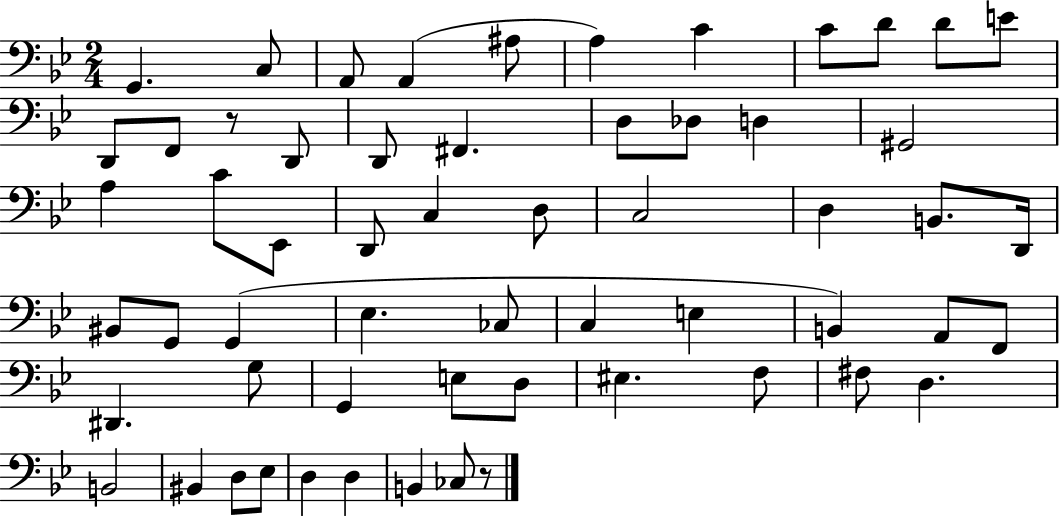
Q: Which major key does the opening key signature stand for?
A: Bb major